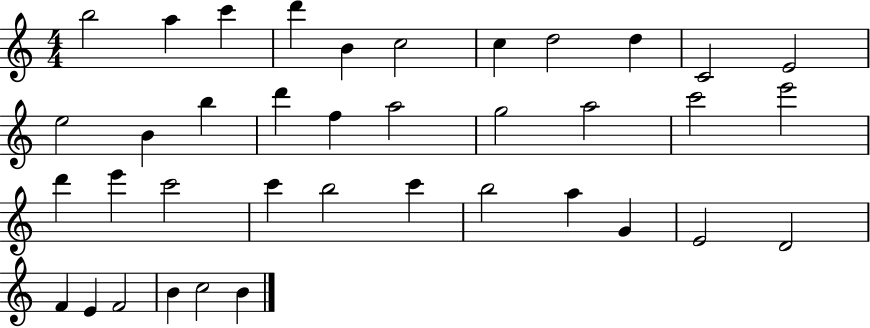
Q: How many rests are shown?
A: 0